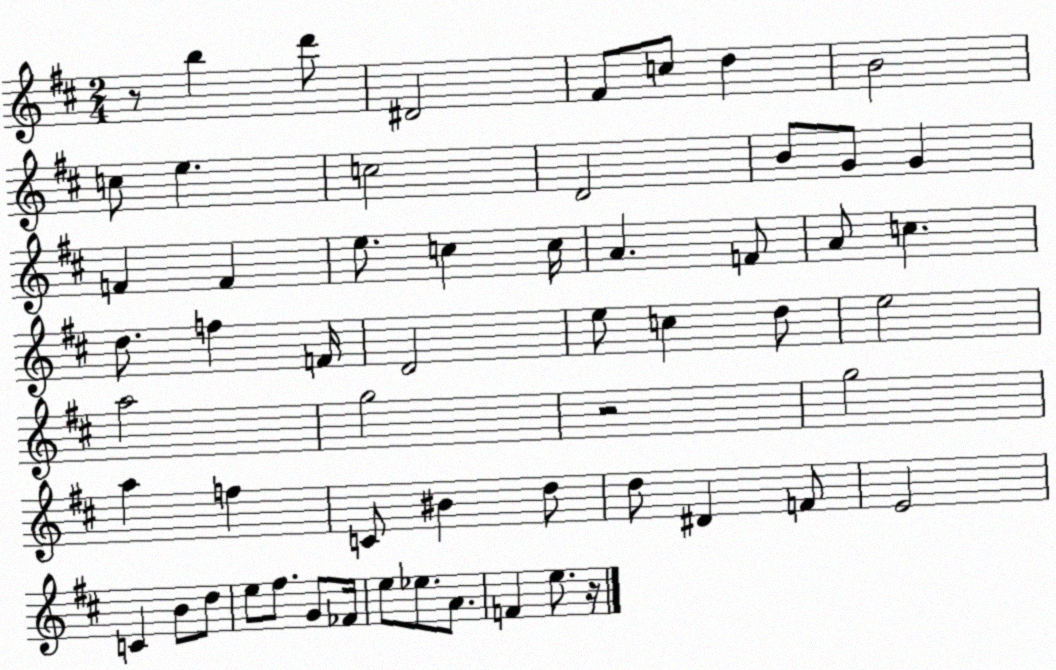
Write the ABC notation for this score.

X:1
T:
M:2/4
L:1/8
K:D
z b2 d' | ^D4 | F =c d2 | B4 |
=c e3 | =c4 | D4 | B G G2 |
=F2 =F2 | e3/2 =c2 =c/2 | A3 =F | A =c3 |
d3/2 =f2 =F/2 | D4 | e =c2 d | e4 |
a4 | g4 | z4 | g4 |
a2 =f2 | =C ^B2 d | d ^D2 =F | E4 |
=C2 B d | e f3/2 G _F/2 | e _e3/2 A3/2 | =F2 e3/2 z/2 |]